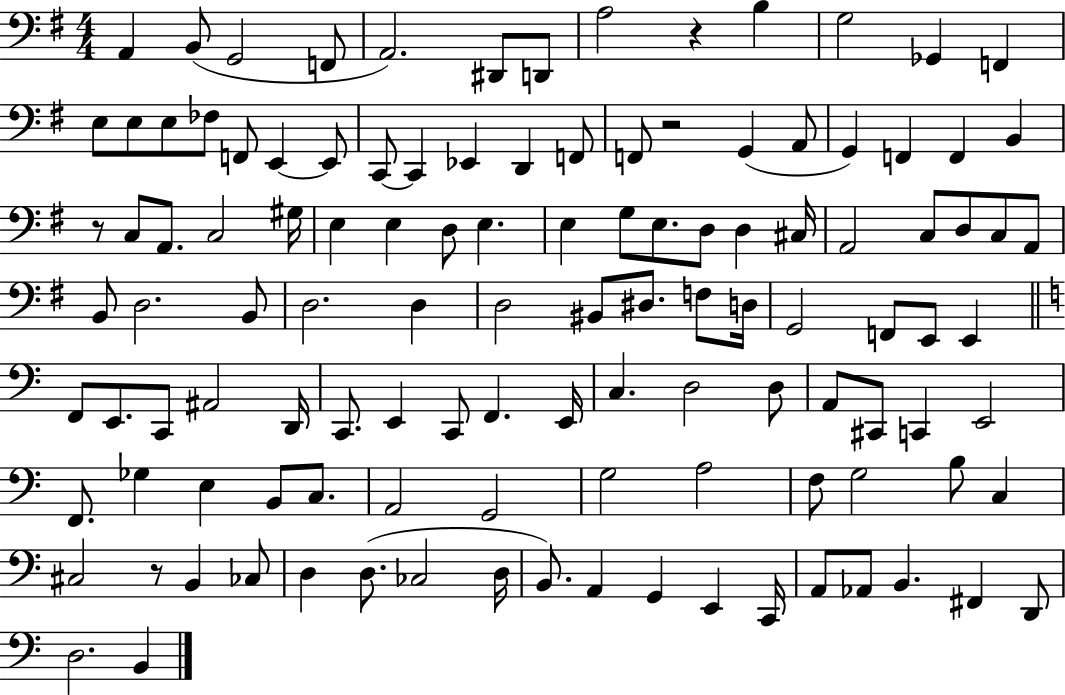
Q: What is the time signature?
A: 4/4